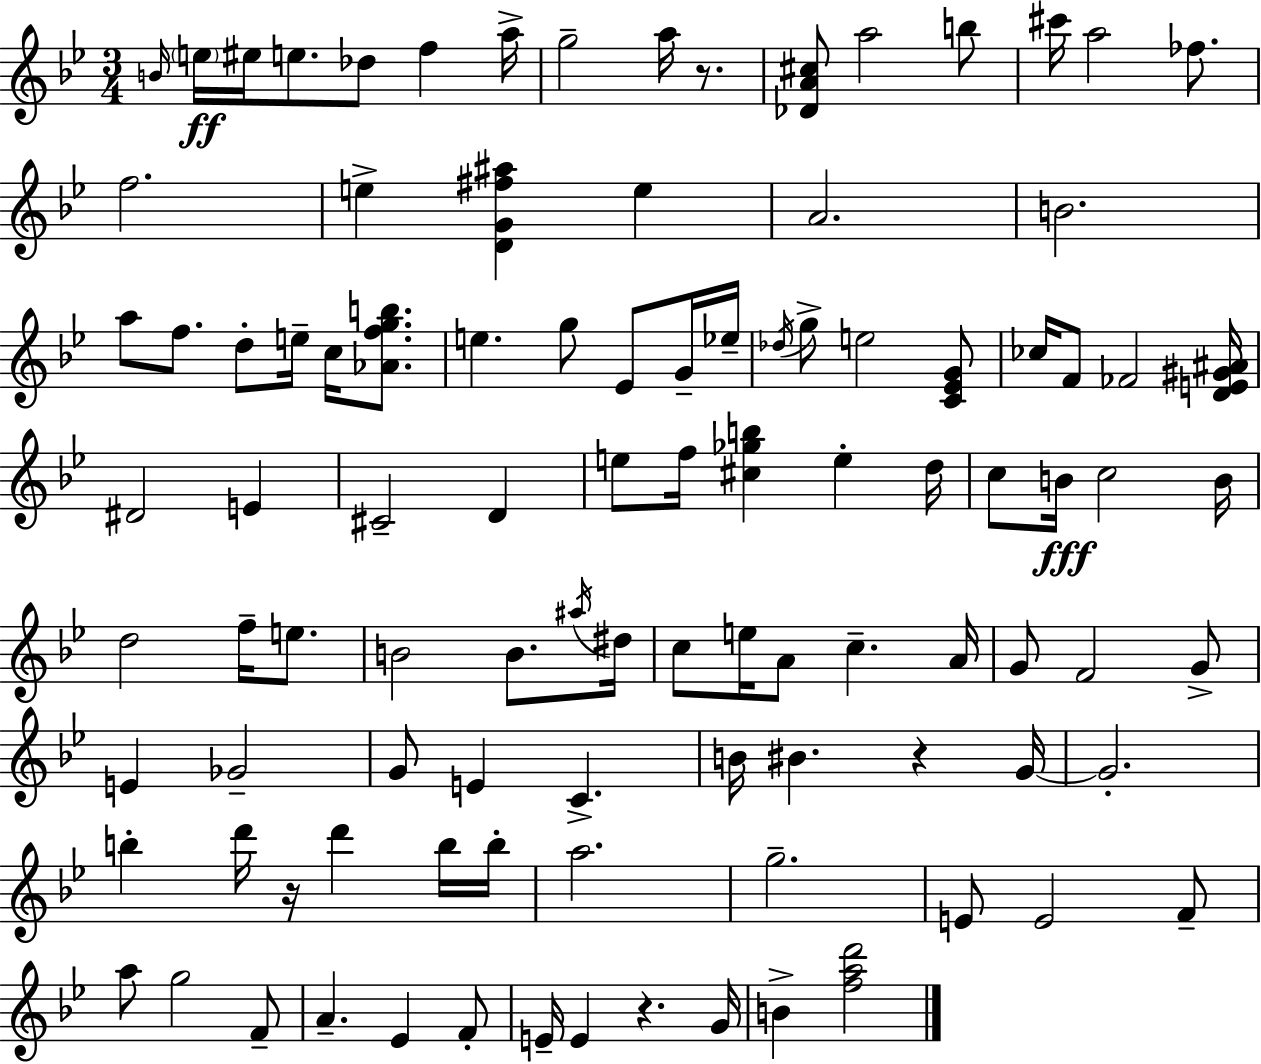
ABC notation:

X:1
T:
M:3/4
L:1/8
K:Gm
{=B/2} !ff!=e/2 ^e/2 =e3/2 _d f2 !accent!a/2 | !tenuto!g4 a/2 z3/2 | [_DA^c] a4 =b | ^c'/2 a4 _f3/2 |
f6 | !accent!=e2 [DG^f^a]2 =e2 | A6 | =B6 |
a f3/2 .d !tenuto!=e/2 c/2 [_Afg=b]3/2 | =e3 g _E !tenuto!G/2 !tenuto!_e/2 | {/_d/2} !accent!g =e4 [C_EG] | _c/2 F _F4 [D=E^G^A]/2 |
^D4 =E2 | !tenuto!^C4 D2 | =e f/2 [^c_g=b]2 .=e2 d/2 | c !fff!=B/2 c4 =B/2 |
d4 !tenuto!f/2 =e3/2 | =B4 =B3/2 {/^a/2} ^d/2 | c =e/2 A !tenuto!c3 A/2 | G F4 !accent!G |
=E2 !tenuto!_G4 | G =E2 !accent!C3 | =B/2 ^B3 z2 G/2- | .G6 |
.=b2 d'/2 z/2 d'2 =b/2 .=b/2 | a6 | !tenuto!g6 | =E =E4 !tenuto!F |
a g4 !tenuto!F | !tenuto!A3 E2 .F | !tenuto!=E/2 =E2 z3 G/2 | !accent!=B2 [fad']4 |]